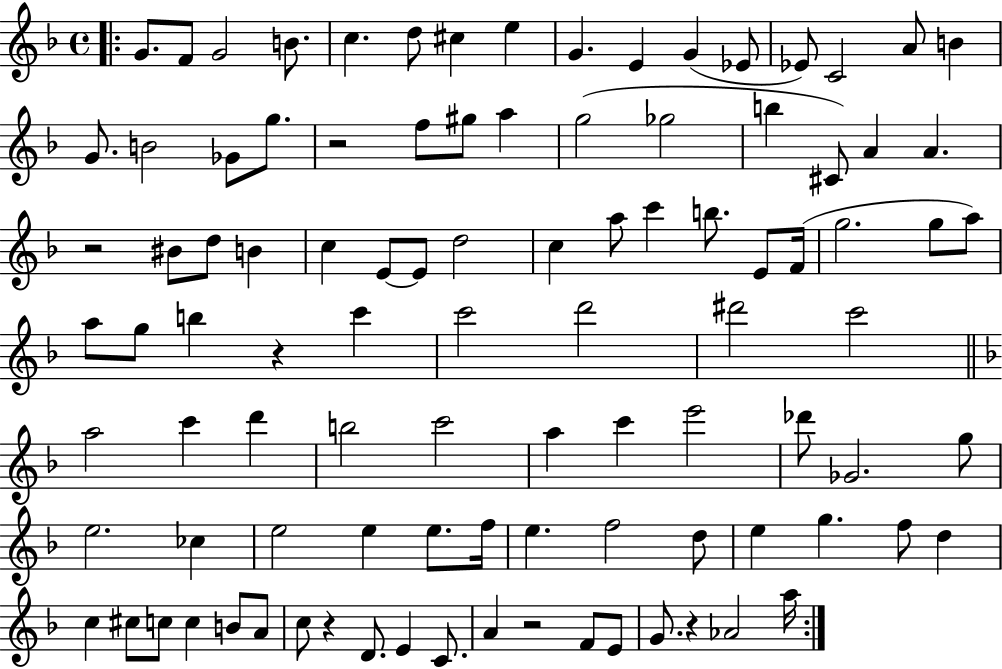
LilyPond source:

{
  \clef treble
  \time 4/4
  \defaultTimeSignature
  \key f \major
  \repeat volta 2 { \bar ".|:" g'8. f'8 g'2 b'8. | c''4. d''8 cis''4 e''4 | g'4. e'4 g'4( ees'8 | ees'8) c'2 a'8 b'4 | \break g'8. b'2 ges'8 g''8. | r2 f''8 gis''8 a''4 | g''2( ges''2 | b''4 cis'8) a'4 a'4. | \break r2 bis'8 d''8 b'4 | c''4 e'8~ e'8 d''2 | c''4 a''8 c'''4 b''8. e'8 f'16( | g''2. g''8 a''8) | \break a''8 g''8 b''4 r4 c'''4 | c'''2 d'''2 | dis'''2 c'''2 | \bar "||" \break \key f \major a''2 c'''4 d'''4 | b''2 c'''2 | a''4 c'''4 e'''2 | des'''8 ges'2. g''8 | \break e''2. ces''4 | e''2 e''4 e''8. f''16 | e''4. f''2 d''8 | e''4 g''4. f''8 d''4 | \break c''4 cis''8 c''8 c''4 b'8 a'8 | c''8 r4 d'8. e'4 c'8. | a'4 r2 f'8 e'8 | g'8. r4 aes'2 a''16 | \break }
}